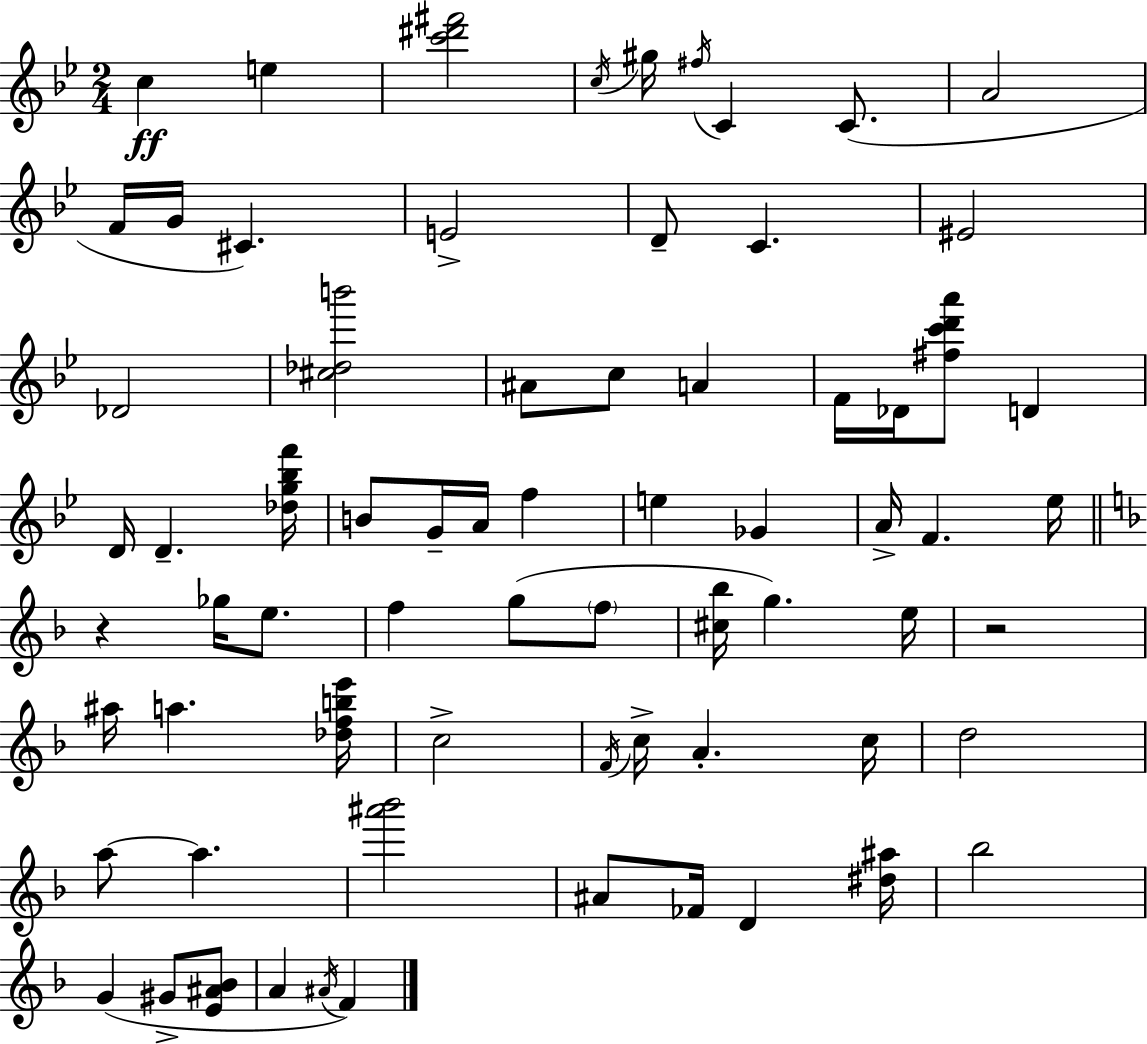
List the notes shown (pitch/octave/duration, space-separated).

C5/q E5/q [C6,D#6,F#6]/h {C5/s} G#5/s {F#5/s} C4/q C4/e. A4/h F4/s G4/s C#4/q. E4/h D4/e C4/q. E#4/h Db4/h [C#5,Db5,B6]/h A#4/e C5/e A4/q F4/s Db4/s [F#5,C6,D6,A6]/e D4/q D4/s D4/q. [Db5,G5,Bb5,F6]/s B4/e G4/s A4/s F5/q E5/q Gb4/q A4/s F4/q. Eb5/s R/q Gb5/s E5/e. F5/q G5/e F5/e [C#5,Bb5]/s G5/q. E5/s R/h A#5/s A5/q. [Db5,F5,B5,E6]/s C5/h {F4/s} C5/s A4/q. C5/s D5/h A5/e A5/q. [A#6,Bb6]/h A#4/e Fb4/s D4/q [D#5,A#5]/s Bb5/h G4/q G#4/e [E4,A#4,Bb4]/e A4/q {A#4/s} F4/q